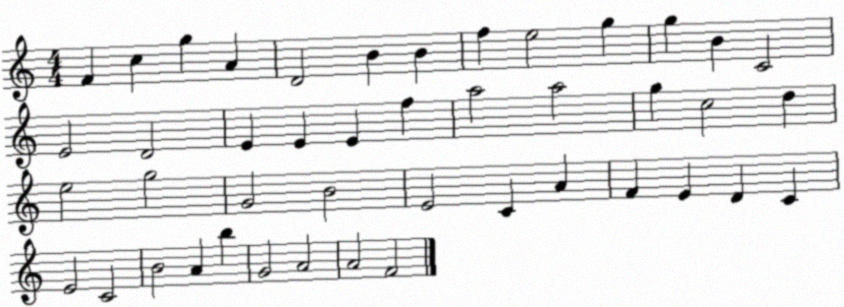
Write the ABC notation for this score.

X:1
T:
M:4/4
L:1/8
K:C
F2 c2 g2 A2 | D4 B2 B2 | f2 e4 g2 | g2 B2 C4 |
E4 D4 | E2 E2 E2 f2 | a4 a4 | g2 c4 d2 |
e4 g4 | G4 B4 | E4 C2 A2 | F2 E2 D2 C2 |
E4 C4 | B4 A2 b2 | G4 A4 | A4 F4 |]